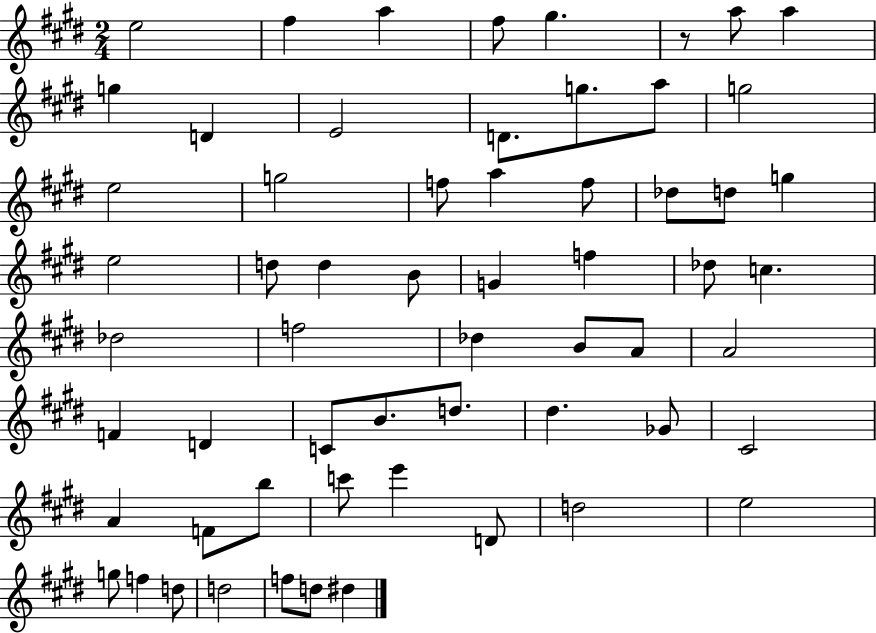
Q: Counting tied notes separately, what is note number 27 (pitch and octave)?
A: G4